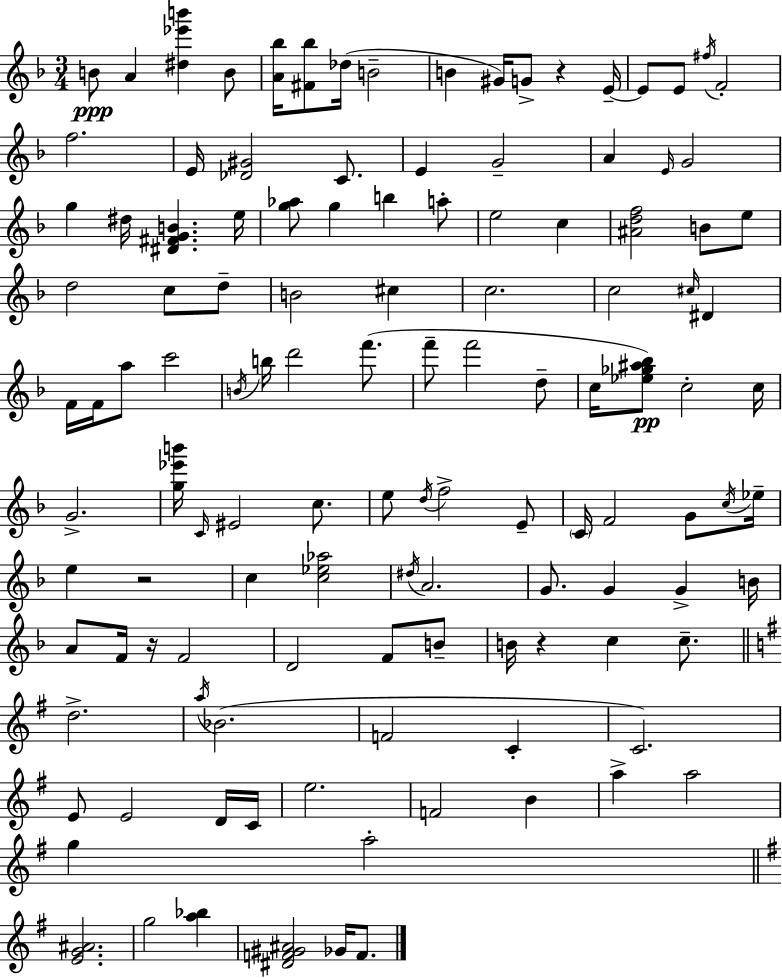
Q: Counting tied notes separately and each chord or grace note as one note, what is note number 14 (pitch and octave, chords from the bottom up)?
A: E4